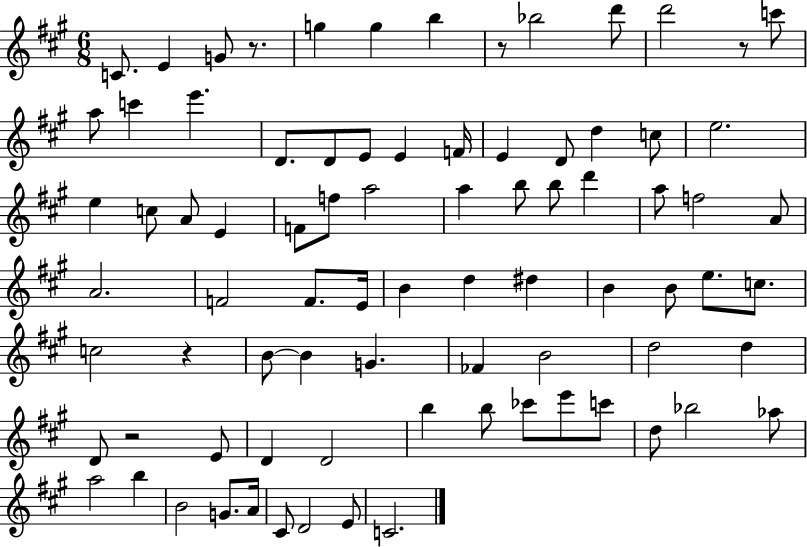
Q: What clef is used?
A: treble